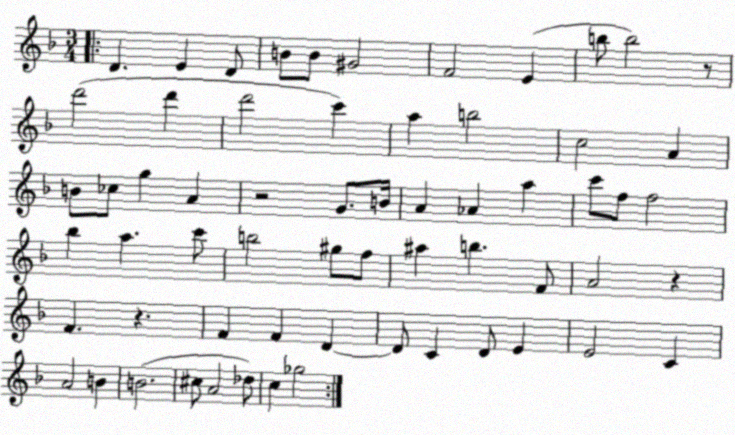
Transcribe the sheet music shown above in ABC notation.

X:1
T:
M:3/4
L:1/8
K:F
|: D3 E2 D | =B =B ^G4 | F4 (E2 | =b =b4) z |
(d'4 d'2 | d'4 c'2) | a2 =b4 | c4 A2 |
=B _c g2 A2 | z4 G3/2 =B/2 | A2 _A2 =a2 | c' f f4 |
b2 a3 c' | =b4 ^g f | ^a2 =b3 F | A4 z2 |
F3 z3 | F2 F2 D2- | D C2 D E2 | E4 C2 |
A4 =B2 | (=B6 | ^c A4 _d) | c2 _g4 :|